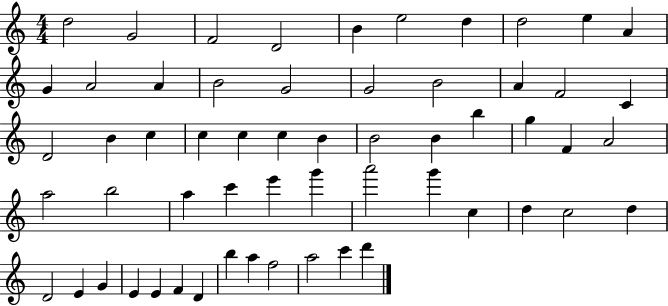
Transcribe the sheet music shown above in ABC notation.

X:1
T:
M:4/4
L:1/8
K:C
d4 G4 | F4 D4 | B2 e4 d2 | d4 e2 A2 |
G2 A4 A2 | B4 G4 | G4 B4 | A2 F4 C2 |
D4 B2 c2 | c2 c2 c2 B2 | B4 B2 b2 | g2 F2 A4 |
a4 b4 | a2 c'2 e'2 g'2 | a'4 g'2 c2 | d2 c4 d2 |
D4 E2 G2 | E2 E2 F2 D2 | b2 a2 f4 | a4 c'2 d'2 |]